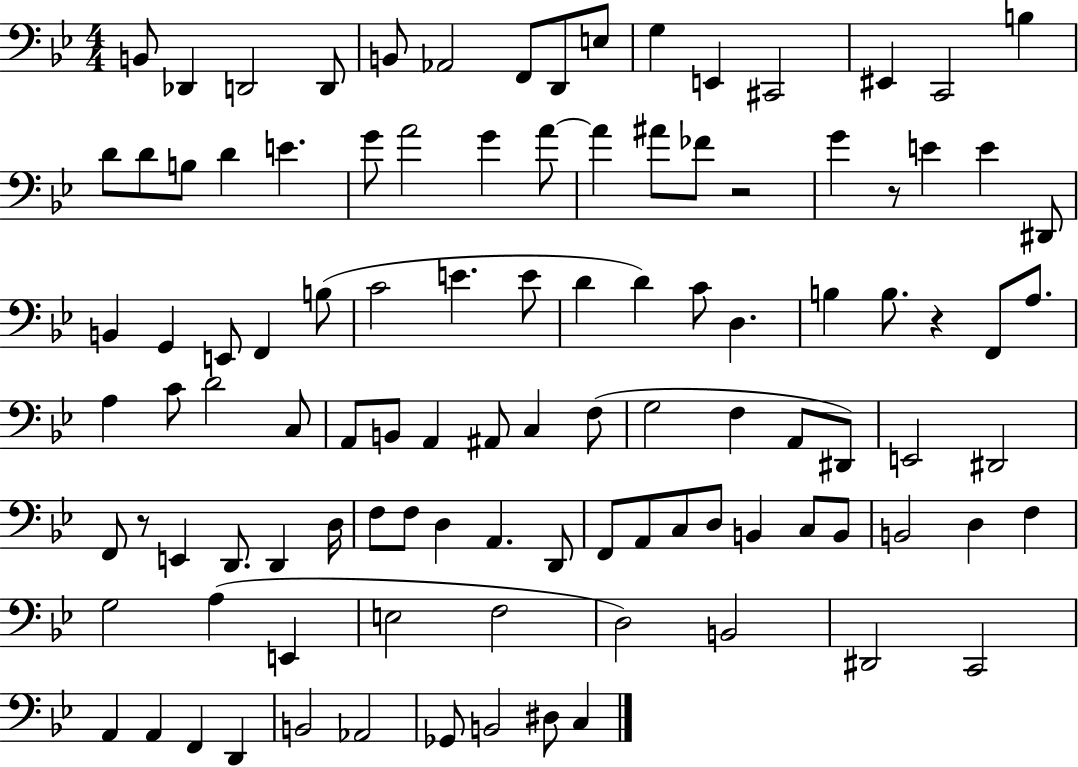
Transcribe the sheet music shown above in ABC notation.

X:1
T:
M:4/4
L:1/8
K:Bb clef=bass
=B,, _D,,2 =D,,4 =D,, | =B,, _A,,4 F,, D,, =E, | G,2 =E,,2 ^C,,4 | ^E,,2 C,,4 =B,2 |
D D =B, D2 =E3 | G A4 G2 A- | A2 ^A _F z4 | G2 z =E2 =E2 ^D,, |
=B,,2 G,,2 =E,, F,,2 (=B, | C4 =E3 =E | D2 D2) C D,3 | =B,2 =B,3/2 z2 F,, A,3/2 |
A,2 C D4 C, | A,, =B,, A,,2 ^A,, C,2 (F, | G,4 F,2 A,, ^D,,) | =E,,4 ^D,,4 |
F,, z =E,,2 D,,3/2 D,,2 D,/2 | F, F, D,2 A,,3 D,, | F,, A,, C, D, =B,,2 C, =B,, | =B,,4 D,2 F,2 |
G,4 (A,2 =E,,2 | =E,4 F,4 | D,4) =B,,4 | ^D,,4 C,,4 |
A,,2 A,,2 F,,2 D,,2 | =B,,4 _A,,4 | _G,, =B,,4 ^D, C,2 |]